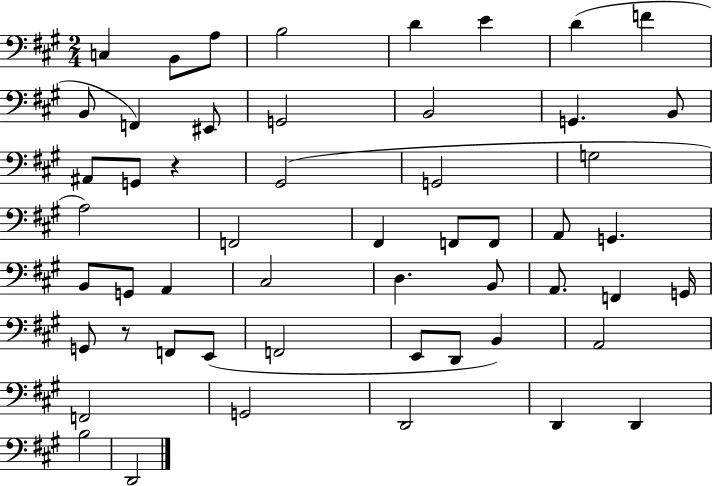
{
  \clef bass
  \numericTimeSignature
  \time 2/4
  \key a \major
  c4 b,8 a8 | b2 | d'4 e'4 | d'4( f'4 | \break b,8 f,4) eis,8 | g,2 | b,2 | g,4. b,8 | \break ais,8 g,8 r4 | gis,2( | g,2 | g2 | \break a2) | f,2 | fis,4 f,8 f,8 | a,8 g,4. | \break b,8 g,8 a,4 | cis2 | d4. b,8 | a,8. f,4 g,16 | \break g,8 r8 f,8 e,8( | f,2 | e,8 d,8 b,4) | a,2 | \break f,2 | g,2 | d,2 | d,4 d,4 | \break b2 | d,2 | \bar "|."
}